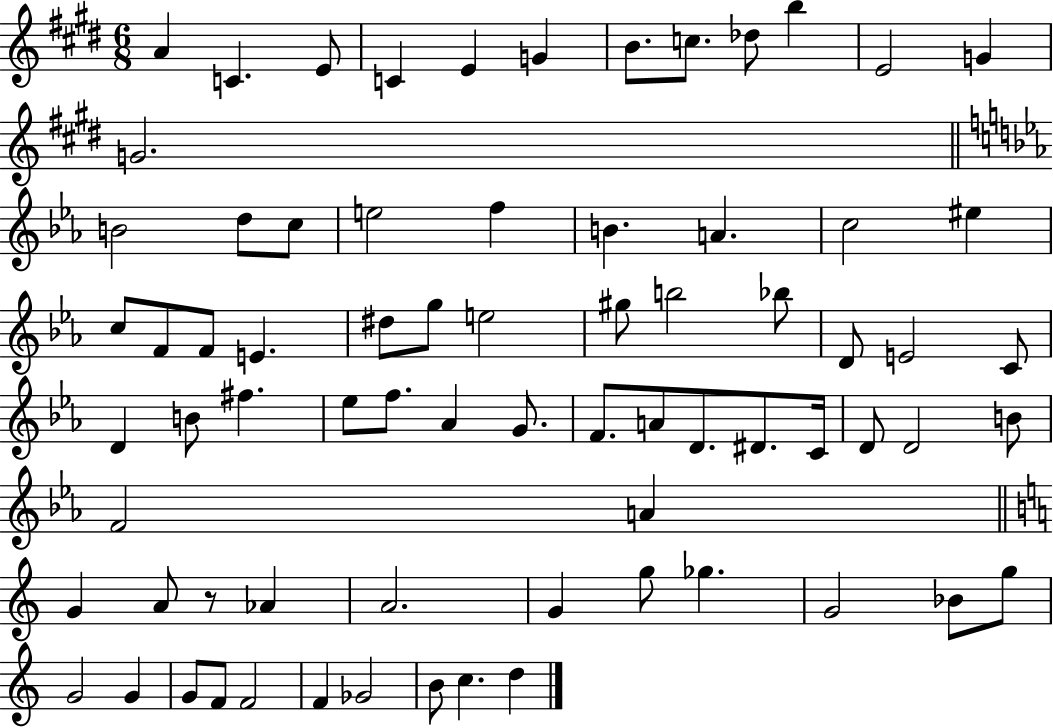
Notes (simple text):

A4/q C4/q. E4/e C4/q E4/q G4/q B4/e. C5/e. Db5/e B5/q E4/h G4/q G4/h. B4/h D5/e C5/e E5/h F5/q B4/q. A4/q. C5/h E#5/q C5/e F4/e F4/e E4/q. D#5/e G5/e E5/h G#5/e B5/h Bb5/e D4/e E4/h C4/e D4/q B4/e F#5/q. Eb5/e F5/e. Ab4/q G4/e. F4/e. A4/e D4/e. D#4/e. C4/s D4/e D4/h B4/e F4/h A4/q G4/q A4/e R/e Ab4/q A4/h. G4/q G5/e Gb5/q. G4/h Bb4/e G5/e G4/h G4/q G4/e F4/e F4/h F4/q Gb4/h B4/e C5/q. D5/q